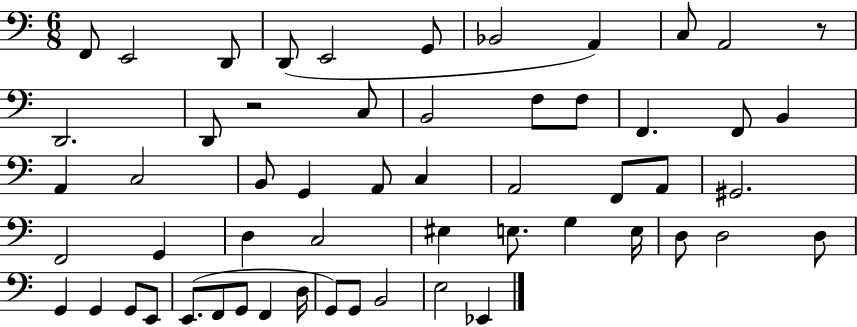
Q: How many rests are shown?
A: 2